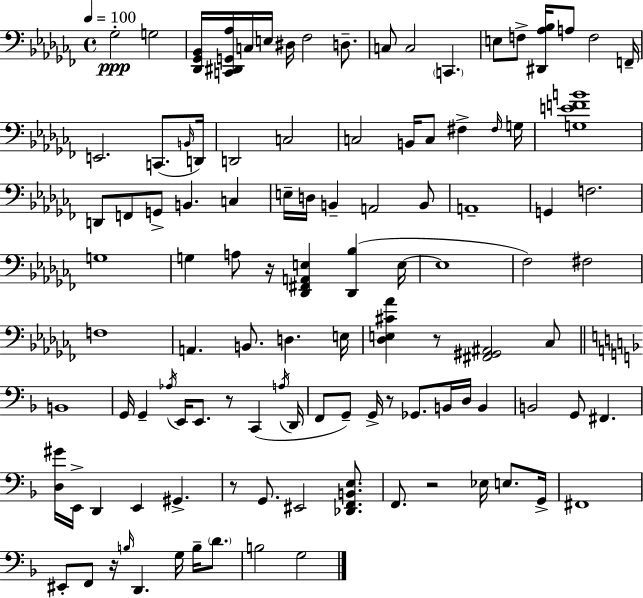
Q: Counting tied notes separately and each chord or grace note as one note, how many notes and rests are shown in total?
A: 109